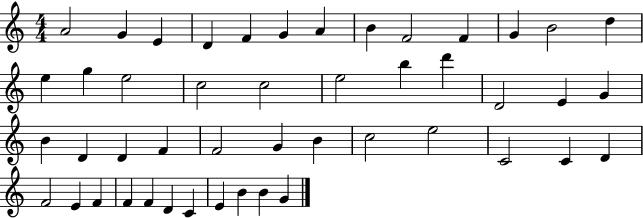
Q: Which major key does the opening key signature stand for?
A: C major